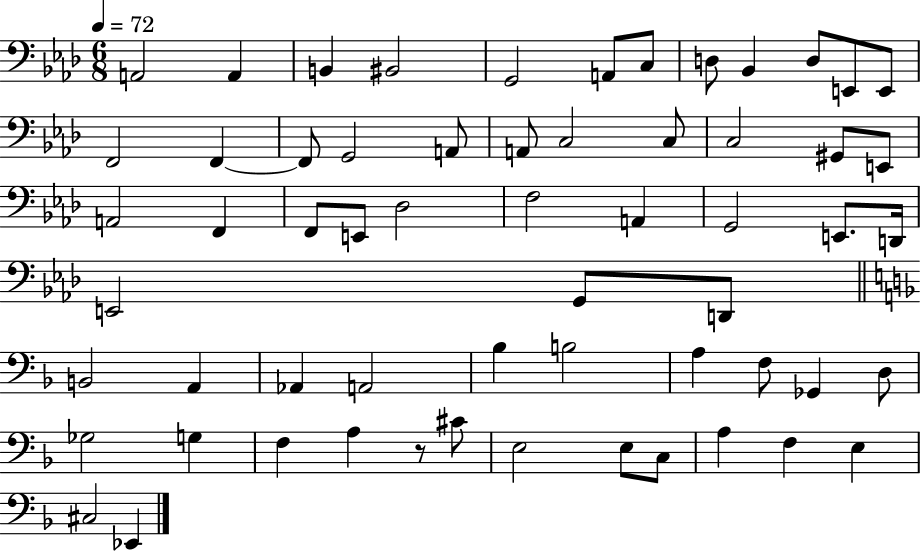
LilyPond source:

{
  \clef bass
  \numericTimeSignature
  \time 6/8
  \key aes \major
  \tempo 4 = 72
  a,2 a,4 | b,4 bis,2 | g,2 a,8 c8 | d8 bes,4 d8 e,8 e,8 | \break f,2 f,4~ | f,8 g,2 a,8 | a,8 c2 c8 | c2 gis,8 e,8 | \break a,2 f,4 | f,8 e,8 des2 | f2 a,4 | g,2 e,8. d,16 | \break e,2 g,8 d,8 | \bar "||" \break \key f \major b,2 a,4 | aes,4 a,2 | bes4 b2 | a4 f8 ges,4 d8 | \break ges2 g4 | f4 a4 r8 cis'8 | e2 e8 c8 | a4 f4 e4 | \break cis2 ees,4 | \bar "|."
}